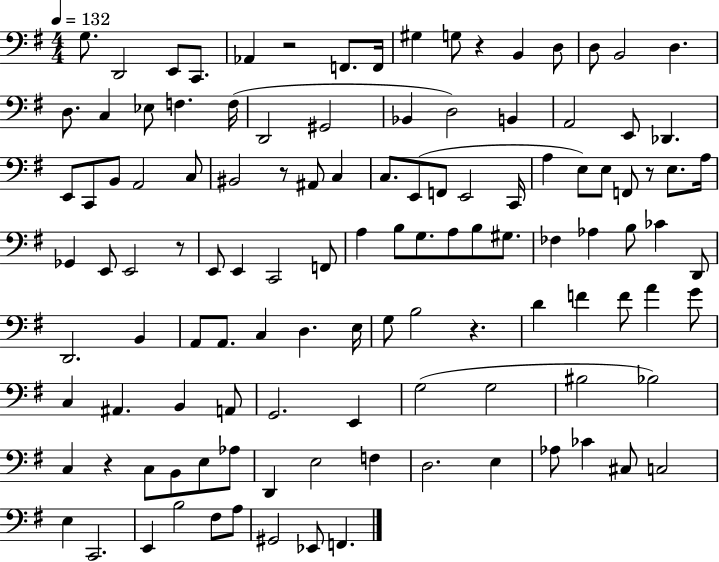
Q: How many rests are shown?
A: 7